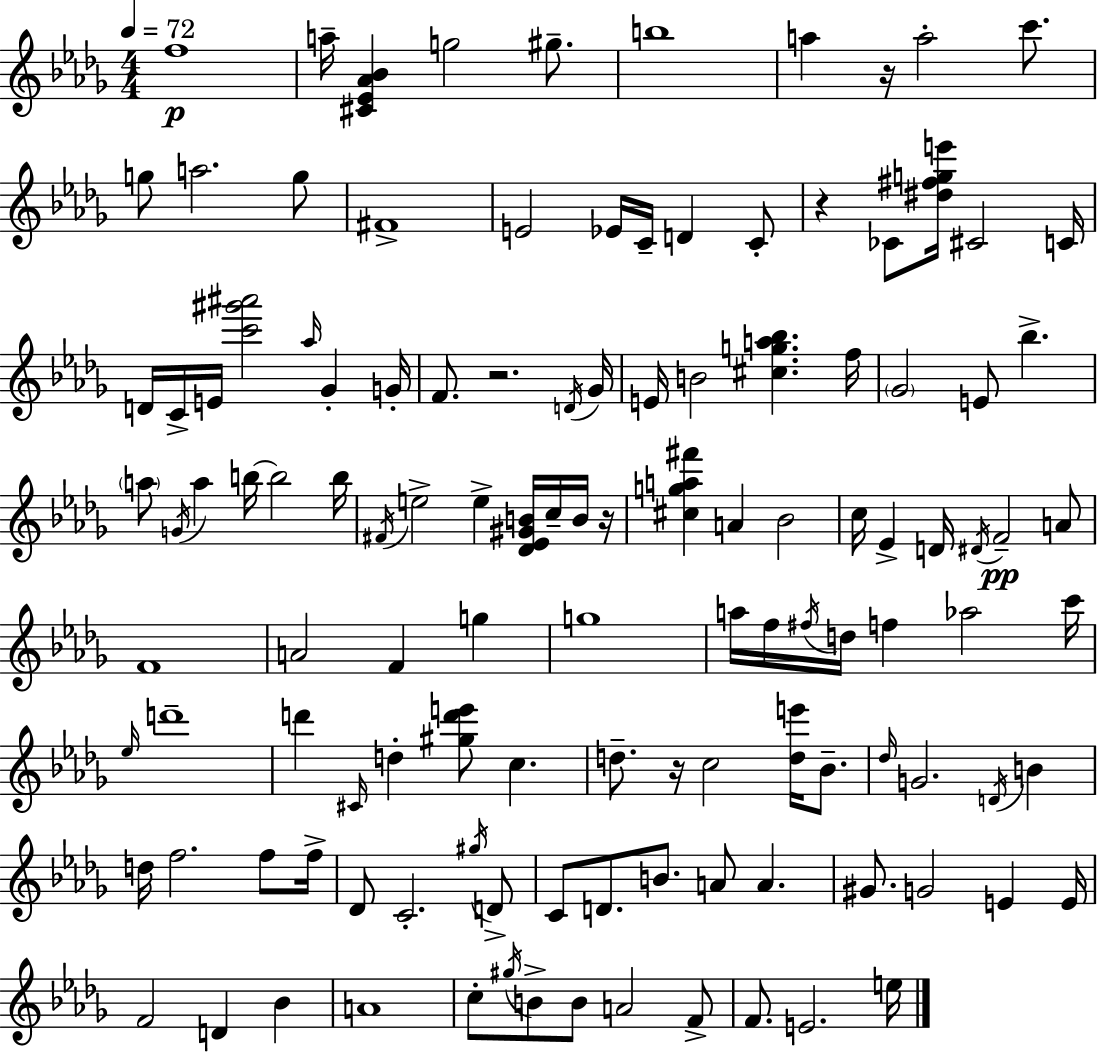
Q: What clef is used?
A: treble